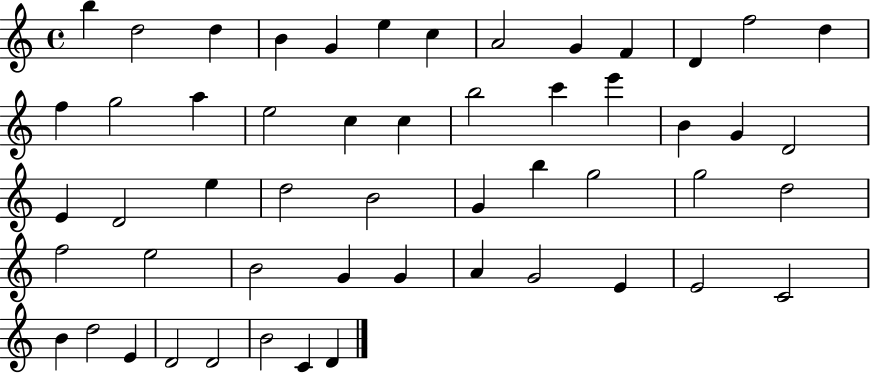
X:1
T:
M:C
L:1/8
K:C
b2 d4 d2 | B2 G2 e2 c2 | A4 G2 F2 | D2 f4 d2 |
f2 g4 a2 | e4 c2 c2 | b4 c'2 e'2 | B2 G2 D4 |
E2 D4 e2 | d4 B4 | G2 b2 g4 | g4 d4 |
f4 e4 | B4 G2 G2 | A2 G4 E2 | E4 C4 |
B2 d4 E2 | D4 D4 | B4 C2 D2 |]